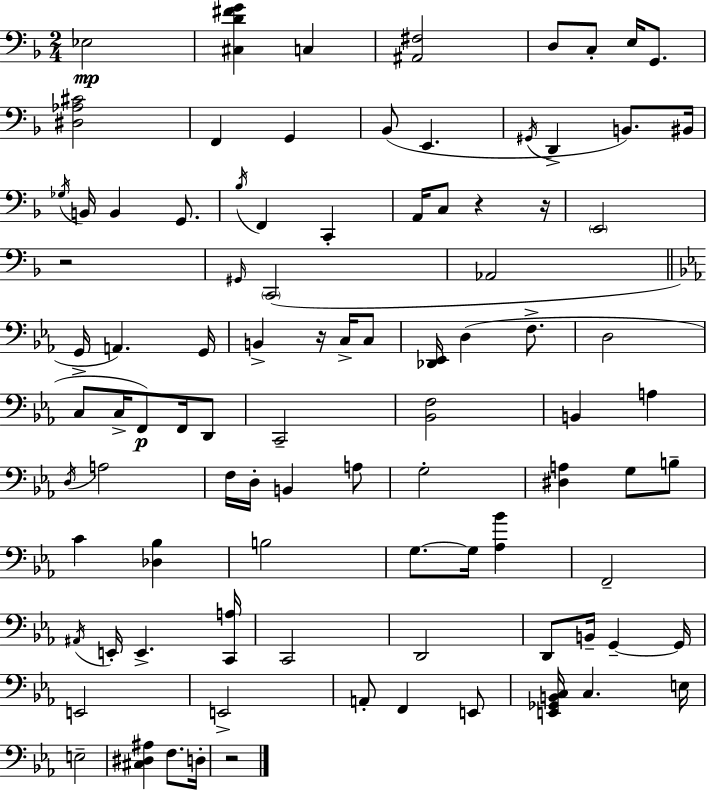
X:1
T:
M:2/4
L:1/8
K:F clef=bass
!mp!_E,4 | [^C,D^FG]2 =C,2 | [^A,,^F,]4 | D, .C, E,/2 G,,3/2 |
[^D,_A,^C]4 | F,,2 G,,2 | (B,, E,,3 | {/^G,,/2} !accent!D,,2 =B,,3/2) ^B,,/2 |
{/_G,/2} =B,,/2 =B,,2 =G,,3/2 | {/B,/2} F,,2 .C,,2 | A,,/2 C, z2 z/2 | E,,4 |
z4 | {^G,,/2} (C,,4 | _A,,4 ||
K:Eb clef=bass
!accent!G,,/2 =A,,3) G,,/2 | !accent!=B,,2 z/2 !accent!C,/2 C, | [_D,,E,,]/2 (=D,2 !accent!F,3/2 | D,4 |
C, !accent!C,/2 !p!F,,) F,,/2 D,, | !tenuto!C,,4 | [B,,F,]4 | =B,,2 =A,2 |
{/D,/2} =A,4 | F,/2 .D,/2 =B,,2 =A, | .G,4 | [^D,=A,]2 G, !tenuto!=B, |
C2 [_D,B,]2 | =B,4 | G,3/2- G,/2 [A,B]2 | !tenuto!F,,4 |
{/^A,,/2} .=E,,/2 !accent!=E,,3 [C,,=A,]/2 | C,,4 | D,,4 | D,, !tenuto!=B,,/2 !tenuto!G,,2- G,,/2 |
=E,,4 | !accent!=E,,4 | .=A,, F,,2 =E,, | [=E,,_G,,=B,,C,]/2 C,3 =E,/2 |
!tenuto!=E,4 | [^C,^D,^A,]2 F,3/2 .=D,/2 | z4 |]